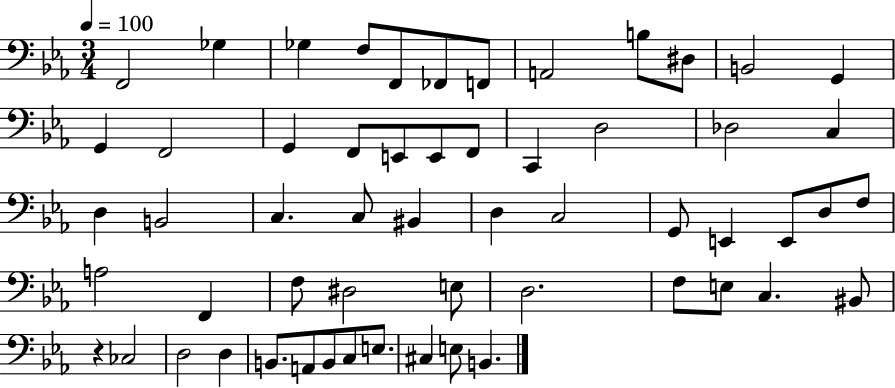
X:1
T:
M:3/4
L:1/8
Q:1/4=100
K:Eb clef=bass
F,,4 _G,2 | _G,2 F, F,, _F,, =F,, | =A,,4 =B, ^D, | =B,,4 G,,2 |
G,,2 F,,4 | G,,2 F,, =E,, =E,, F,, | C,,2 D,4 | _D,4 C,2 |
D,2 =B,,4 | C,3 C, ^B,,2 | D,2 C,4 | G,, =E,,2 =E,, D, F, |
=A,4 F,,2 | F, ^D,4 =E, | D,6 | F, =E, C,3 ^B,, |
z2 _C,4 | D,4 D,2 | =B,,3/2 =A,, =B,, C, =E,3/2 | ^C,2 =E, =B,,3 |]